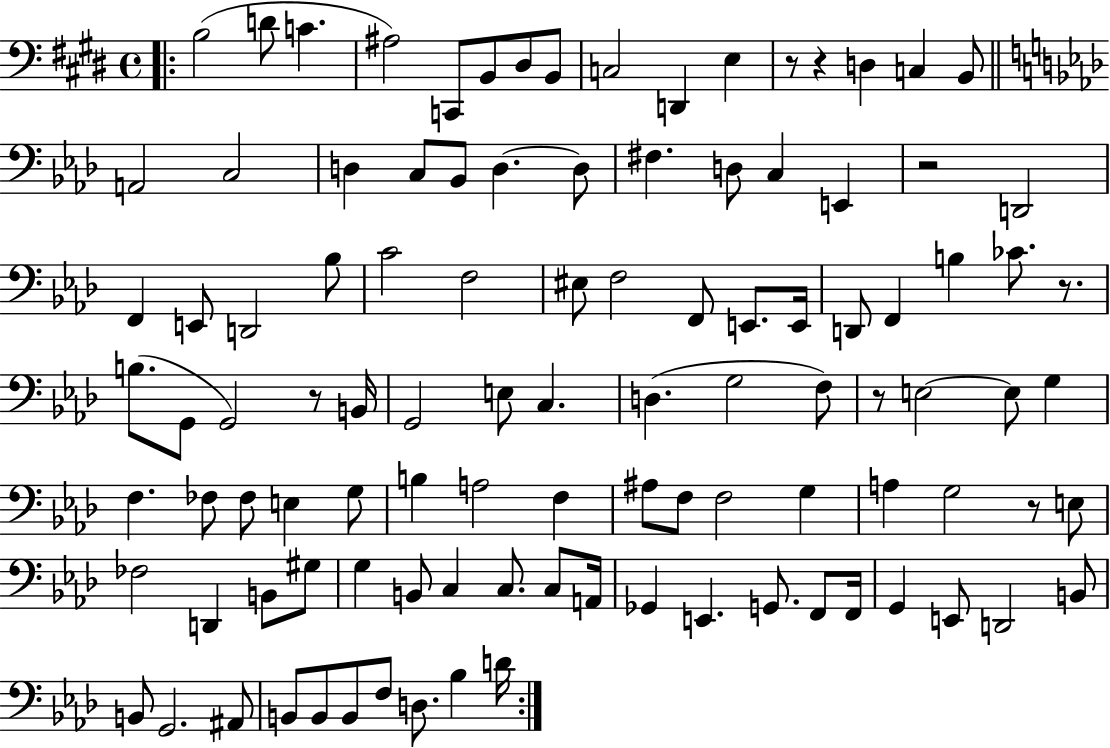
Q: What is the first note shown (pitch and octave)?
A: B3